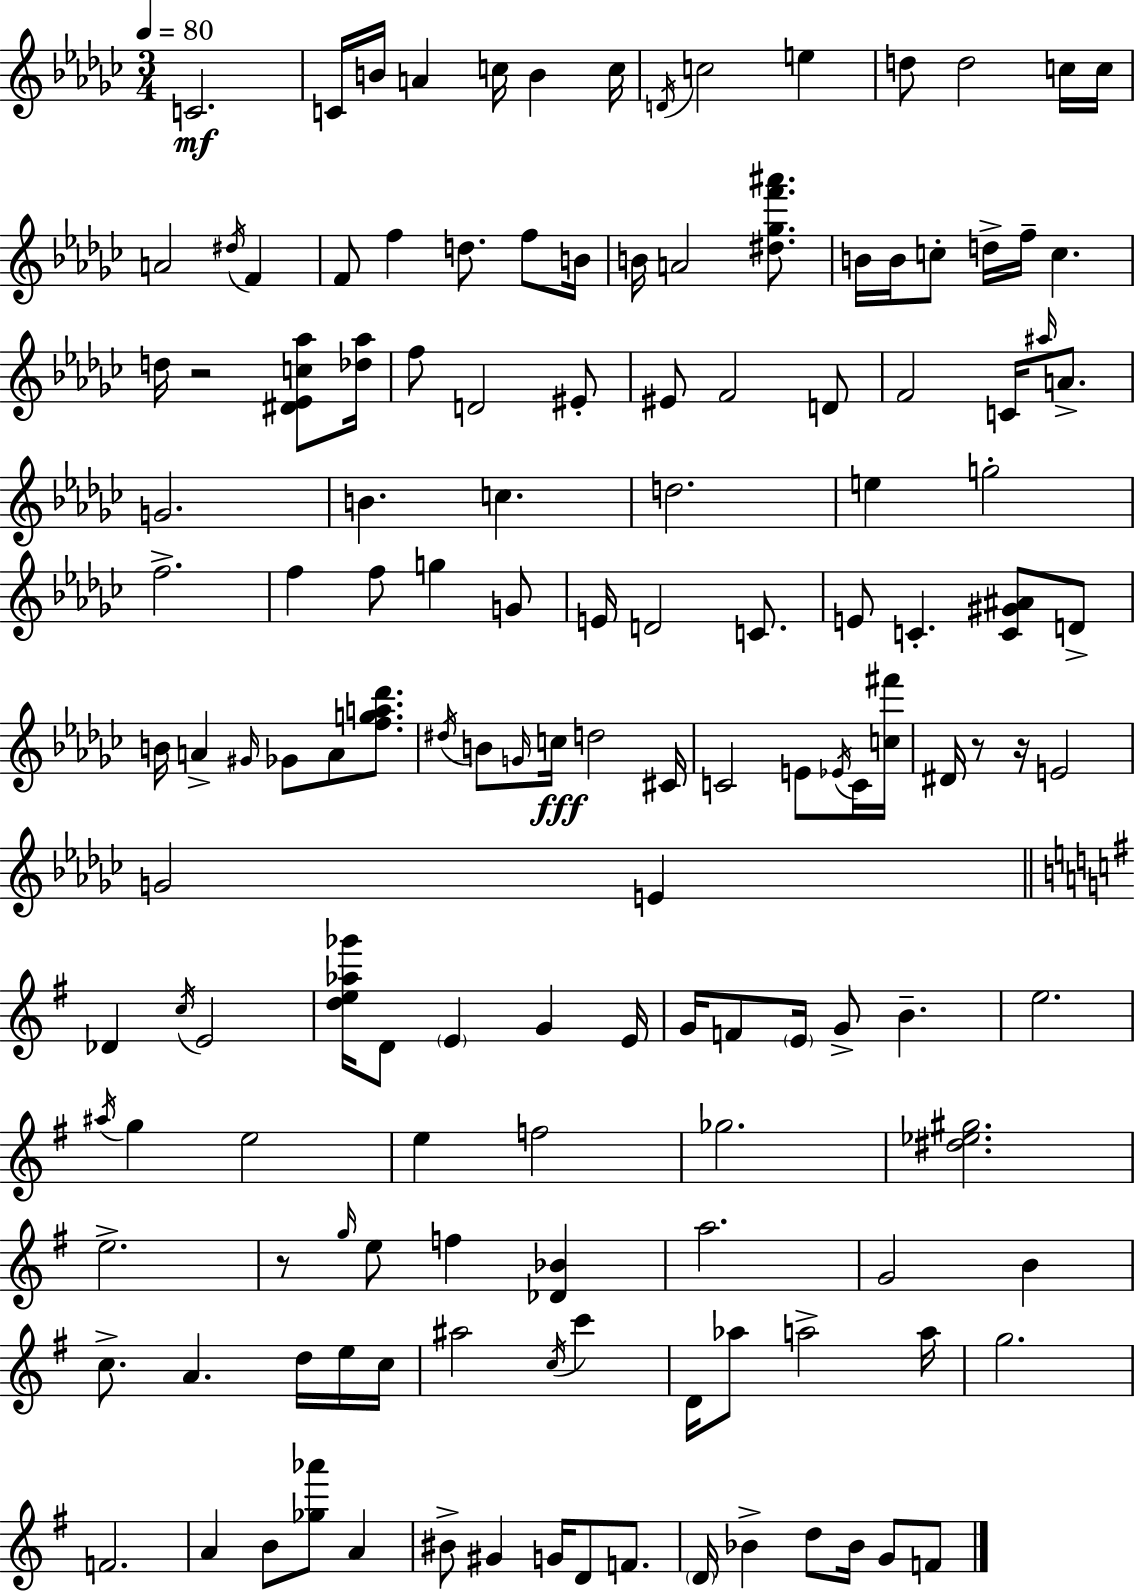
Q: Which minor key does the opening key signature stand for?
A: Eb minor